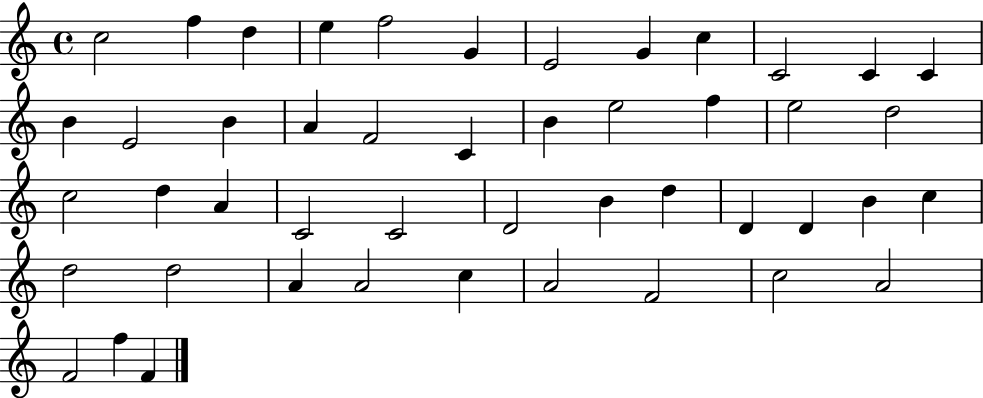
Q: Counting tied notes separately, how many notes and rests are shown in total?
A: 47